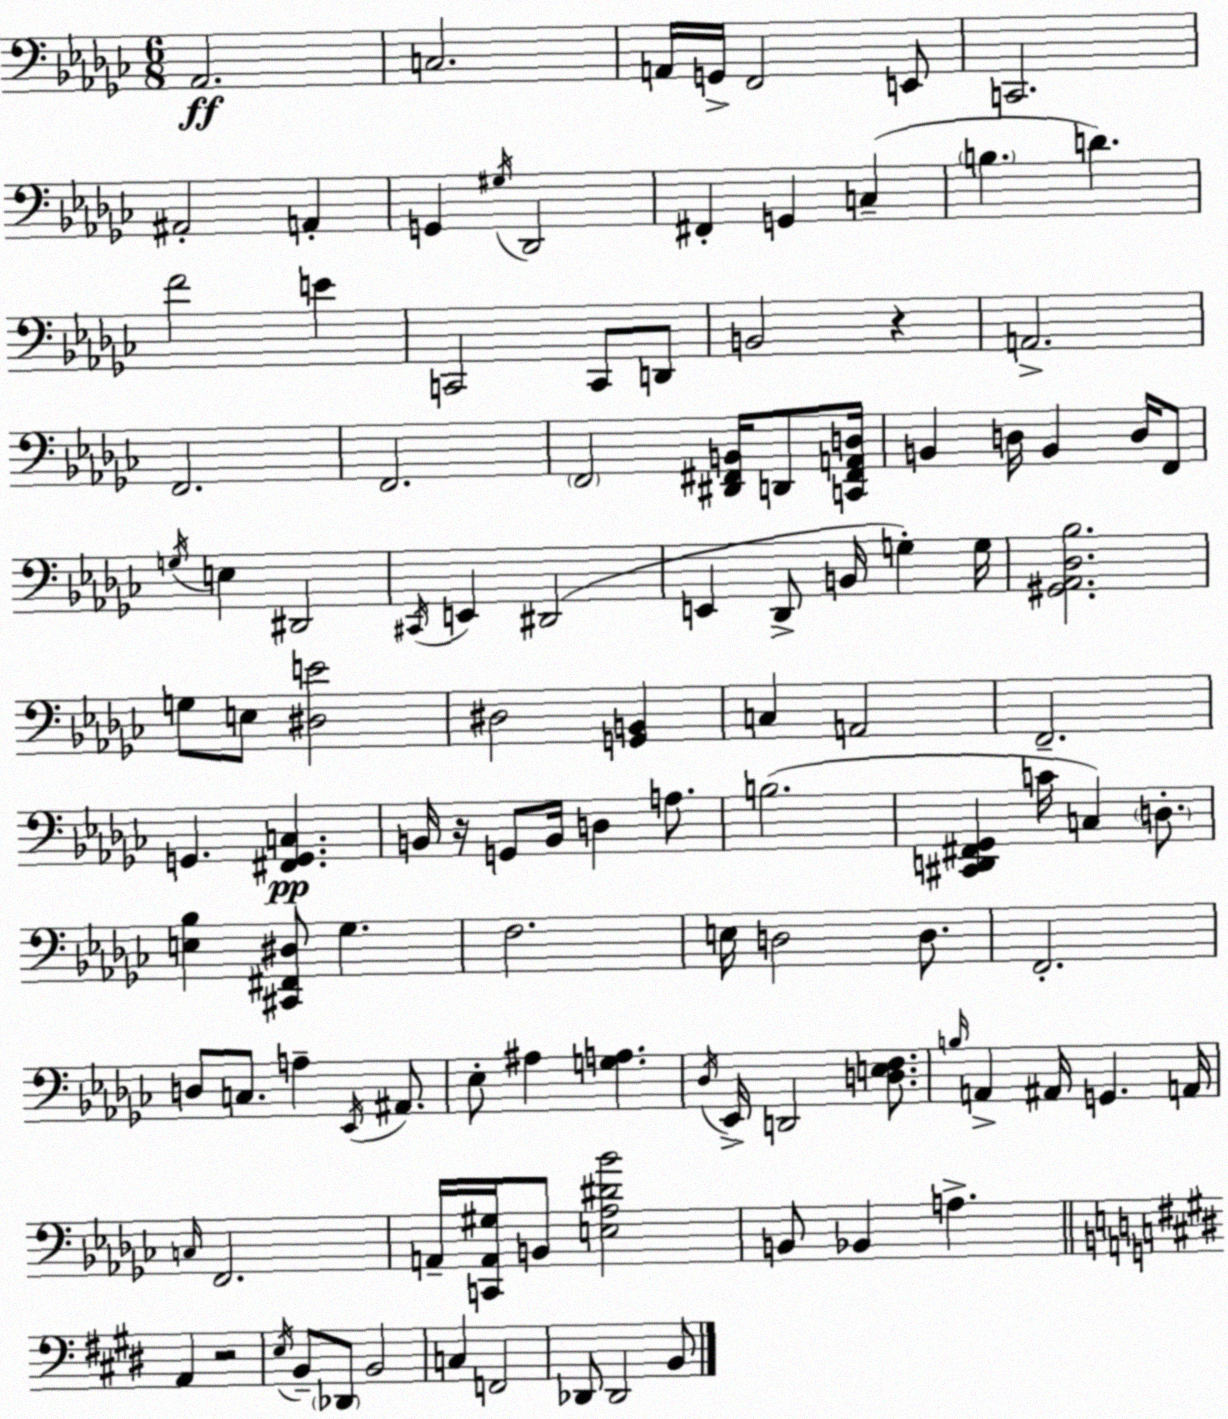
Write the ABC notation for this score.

X:1
T:
M:6/8
L:1/8
K:Ebm clef=bass
!ff!A,,6 | =C,6 | =A,,/2 !accent!=G,,/2 F,,4 =E,, | =C,,6 |
.^A,,4 .=A,,2 | =G,,2 {/^G,/2} D,,4 | .^F,,2 =G,,2 (!tenuto!=C,2 | =B,3 =D3) |
F4 =E2 | =C,,4 =C,, =D,, | =B,,4 z2 | !accent!=A,,6 |
F,,6 | F,,6 | F,,4 [^D,,^F,,=B,,]/2 =D,, [=C,,^F,,=A,,=D,]/2 | =B,,2 =D,/2 =B,,2 =D,/2 F,, |
{/=G,/2} =E,2 ^D,,4 | {/^C,,/2} =E,,2 (^D,,4 | =E,,2 !accent!D,, =B,,/2 .=G,2) =G,/2 | [^G,,A,,D,B,]6 |
=G, =E, [^D,=E]4 | ^D,4 [=G,,=B,,]2 | =C,2 =A,,4 | !tenuto!F,,6 |
=G,,3 !pp![^F,,=G,,=C,]3 | =B,,/2 z/2 =G,, =B,,/2 =D,2 =A,3/2 | (=B,6 | [^C,,=D,,^F,,G,,]2 =C/2 =C,2) .=D,3/2 |
[=E,B,]2 [^C,,^F,,^D,] G,3 | F,6 | =E,/2 =D,4 =D,3/2 | .F,,6 |
=D, =C,3/2 !tenuto!=A,2 {/E,,/2} ^A,,3/2 | .E, ^A,2 [=G,=A,]3 | {/D,/2} !accent!E,,/2 =D,,4 [=D,=E,F,]3/2 | {=B,/2} !accent!=A,,2 ^A,,/2 =G,,3 =A,,/2 |
{=C,/2} F,,6 | !tenuto!=A,,/2 [=C,,=A,,^G,]/2 =B,, [=E,_A,^D_B]4 | =B,, _B,,2 !accent!=A,3 ||
K:E clef=bass
A,,2 z4 | {/E,/2} !tenuto!B,, _D,, B,,4 | =C,2 =F,,4 | _D,, _D,,4 B,, |]